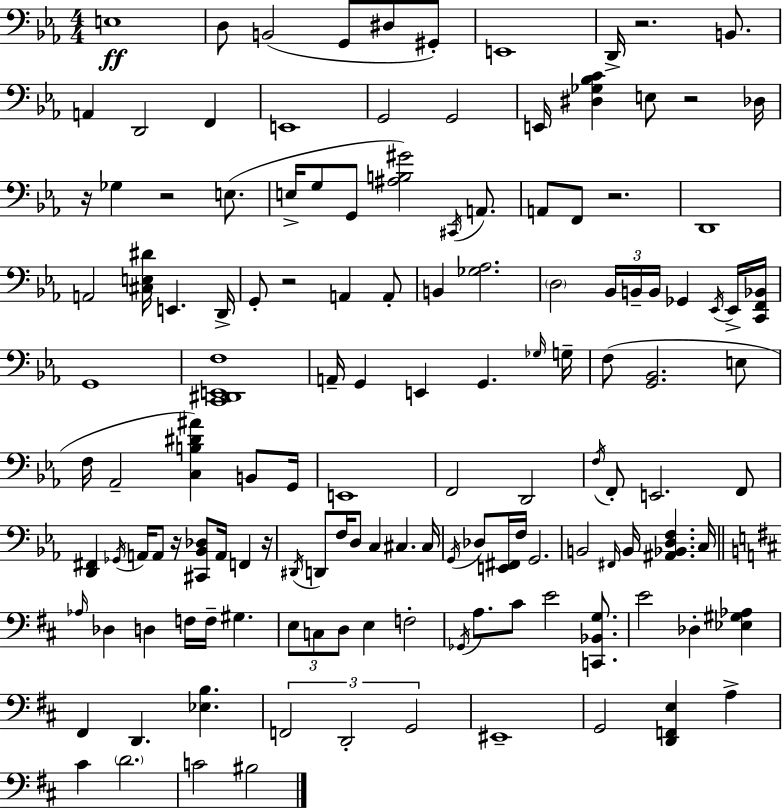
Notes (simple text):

E3/w D3/e B2/h G2/e D#3/e G#2/e E2/w D2/s R/h. B2/e. A2/q D2/h F2/q E2/w G2/h G2/h E2/s [D#3,Gb3,Bb3,C4]/q E3/e R/h Db3/s R/s Gb3/q R/h E3/e. E3/s G3/e G2/e [A#3,B3,G#4]/h {C#2/s} A2/e. A2/e F2/e R/h. D2/w A2/h [C#3,E3,D#4]/s E2/q. D2/s G2/e R/h A2/q A2/e B2/q [Gb3,Ab3]/h. D3/h 3(Bb2/s B2/s B2/s) Gb2/q {Eb2/s} Eb2/s [C2,F2,Bb2]/s G2/w [C2,D#2,E2,F3]/w A2/s G2/q E2/q G2/q. {Gb3/s} G3/s F3/e [G2,Bb2]/h. E3/e F3/s Ab2/h [C3,B3,D#4,A#4]/q B2/e G2/s E2/w F2/h D2/h {F3/s} F2/e E2/h. F2/e [D2,F#2]/q {Gb2/s} A2/s A2/e R/s [C#2,Bb2,Db3]/e A2/s F2/q R/s {D#2/s} D2/e F3/s D3/e C3/q C#3/q. C#3/s {G2/s} Db3/e [E2,F#2]/s F3/s G2/h. B2/h {F#2/s} B2/s [A#2,Bb2,D3,F3]/q. C3/s {Ab3/s} Db3/q D3/q F3/s F3/s G#3/q. 3(E3/e C3/e D3/e) E3/q F3/h {Gb2/s} A3/e. C#4/e E4/h [C2,Bb2,G3]/e. E4/h Db3/q [Eb3,G#3,Ab3]/q F#2/q D2/q. [Eb3,B3]/q. 3(F2/h D2/h G2/h) E#2/w G2/h [D2,F2,E3]/q A3/q C#4/q D4/h. C4/h B#3/h